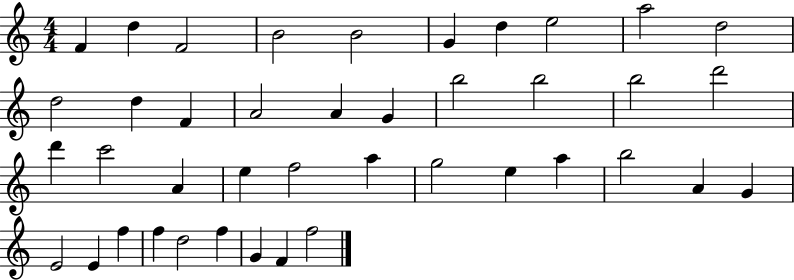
X:1
T:
M:4/4
L:1/8
K:C
F2 d2 F4 | B4 B4 | G2 d2 e4 | a4 d4 |
d4 d2 F2 | A4 A2 G2 | b4 b4 | b4 d'4 |
d'2 c'4 A2 | e2 f4 a2 | g4 e2 a2 | b4 A2 G2 |
E4 E2 f2 | f2 d4 f2 | G2 F2 f4 |]